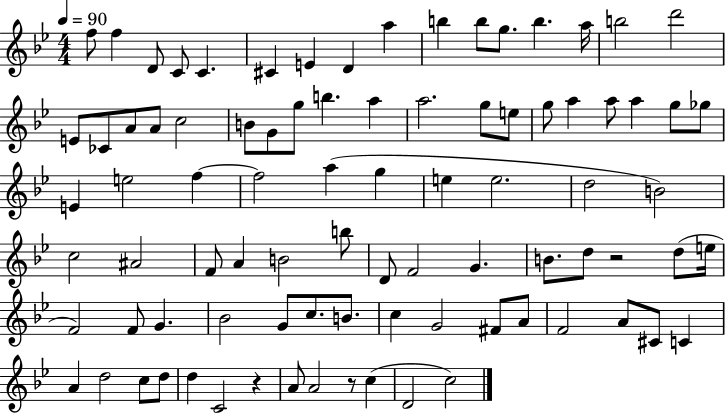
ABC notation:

X:1
T:
M:4/4
L:1/8
Q:1/4=90
K:Bb
f f2 D C C3 | ^C2 =E2 D2 a2 | =b2 =b g3/2 =b3 a/2 | =b4 d'4 |
=E _C A A =c4 | =B G g =b3 a2 | a6 g =e | g a2 a a2 g _g |
=E2 =e4 f2- | f4 (a2 g2 | =e2 =e6 | d4 =B4) |
c4 ^A4 | F A2 =B4 =b | D F4 G3 | =B3/2 d z4 (d =e/2 |
F4) F G3 | B4 G c3/2 =B3/2 | c2 G4 ^F A | F4 A ^C =C2 |
A2 d4 c d | d2 C4 z2 | A A4 z (c2 | D4 c4) |]